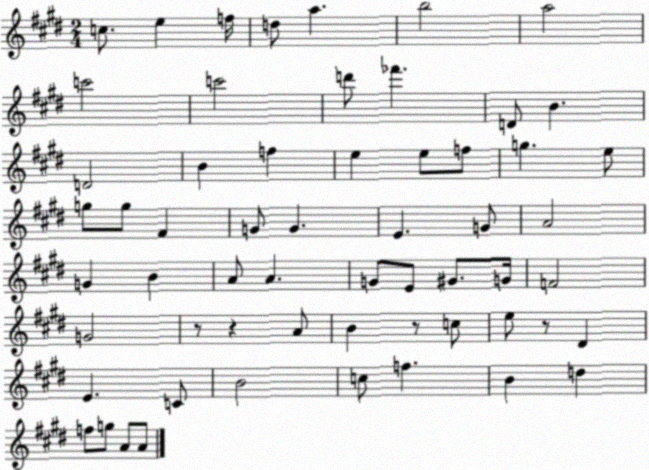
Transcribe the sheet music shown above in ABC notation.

X:1
T:
M:2/4
L:1/8
K:E
=c3/2 e2 =f/2 | =d a3 | b4 | a4 |
=c'4 | =c'4 | =d' _f'3 | =D B3 |
=D4 | B2 =f2 | e2 e =f | =g3 e |
=g =g F2 | =G =G3 | E3 =G | A4 |
=G2 B2 | A A3 | =G E ^G3/2 =G/2 | =F4 |
=G4 | z z2 A | B2 z =c | e z D2 |
E3 =C | B4 | =c =f3 | B2 =d2 |
=f =g A A |]